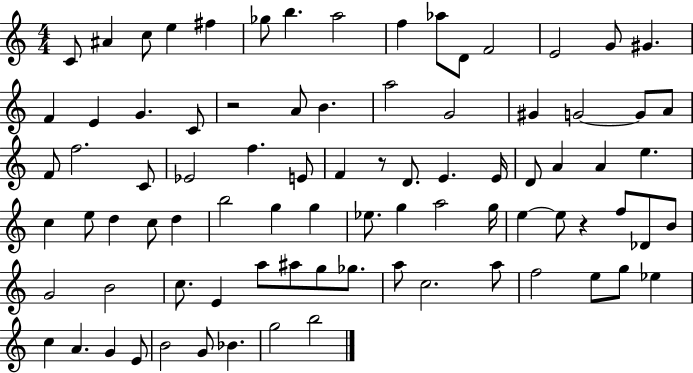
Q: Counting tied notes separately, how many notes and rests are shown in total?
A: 85